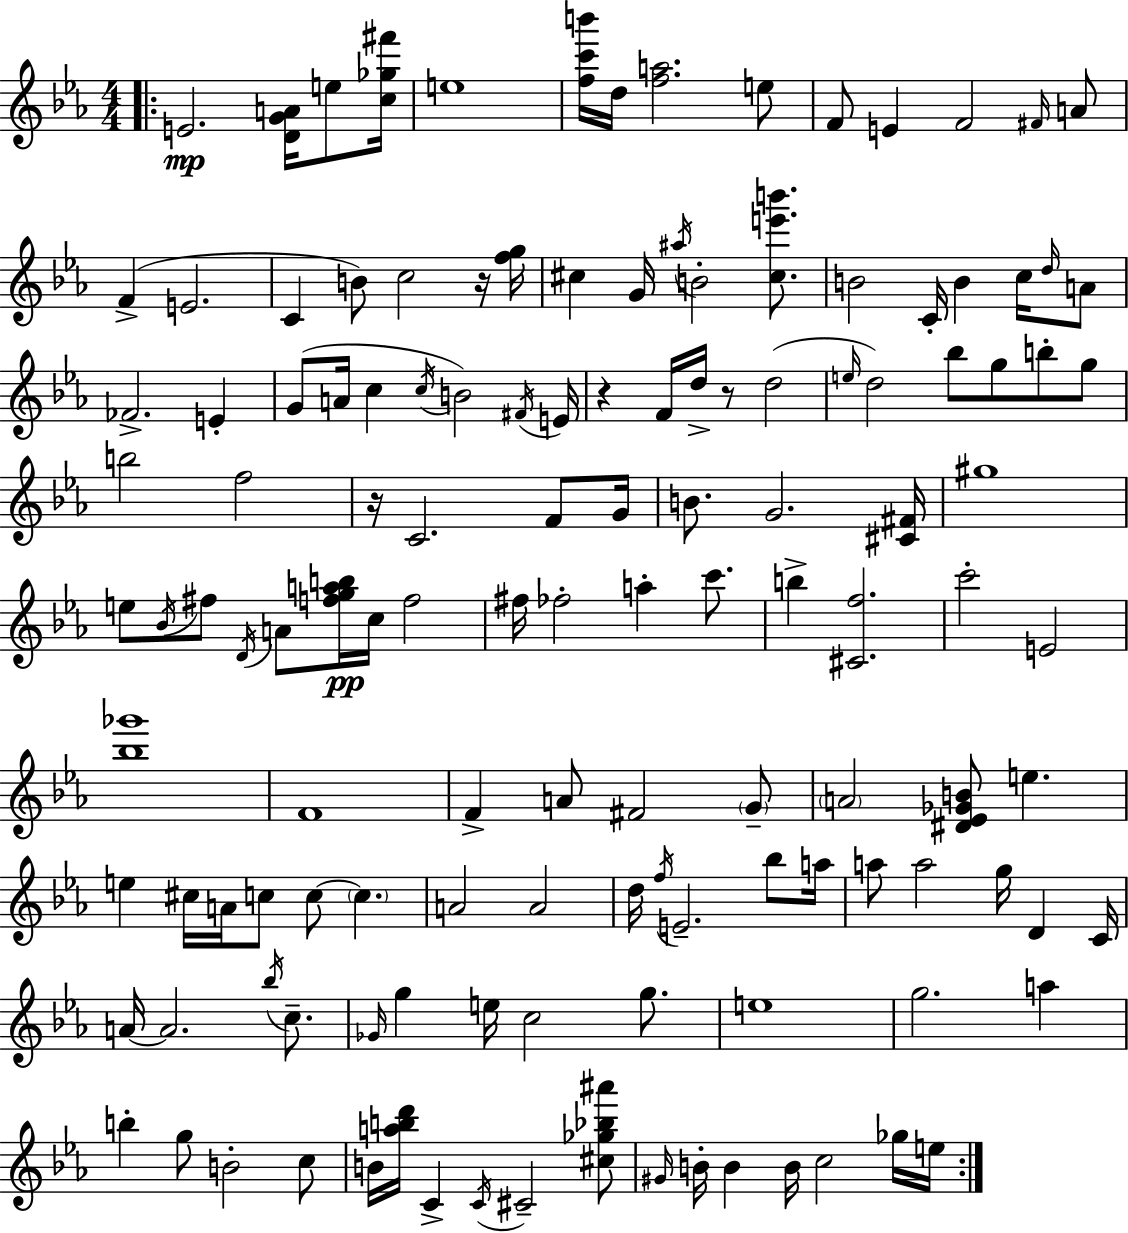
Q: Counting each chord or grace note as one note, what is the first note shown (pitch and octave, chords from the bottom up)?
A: E4